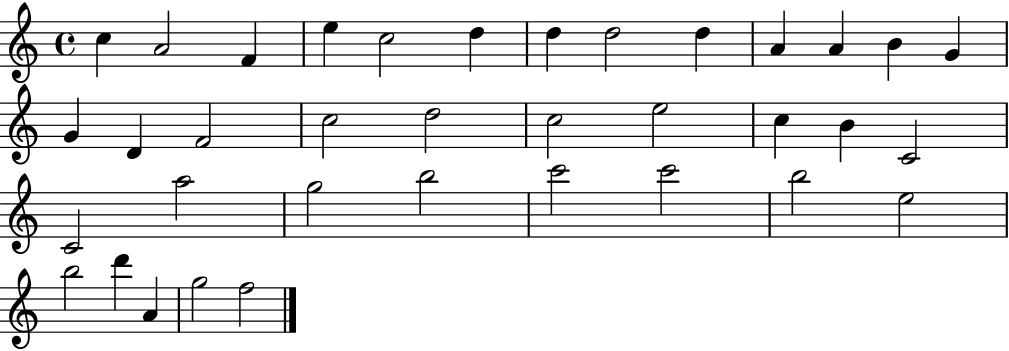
{
  \clef treble
  \time 4/4
  \defaultTimeSignature
  \key c \major
  c''4 a'2 f'4 | e''4 c''2 d''4 | d''4 d''2 d''4 | a'4 a'4 b'4 g'4 | \break g'4 d'4 f'2 | c''2 d''2 | c''2 e''2 | c''4 b'4 c'2 | \break c'2 a''2 | g''2 b''2 | c'''2 c'''2 | b''2 e''2 | \break b''2 d'''4 a'4 | g''2 f''2 | \bar "|."
}